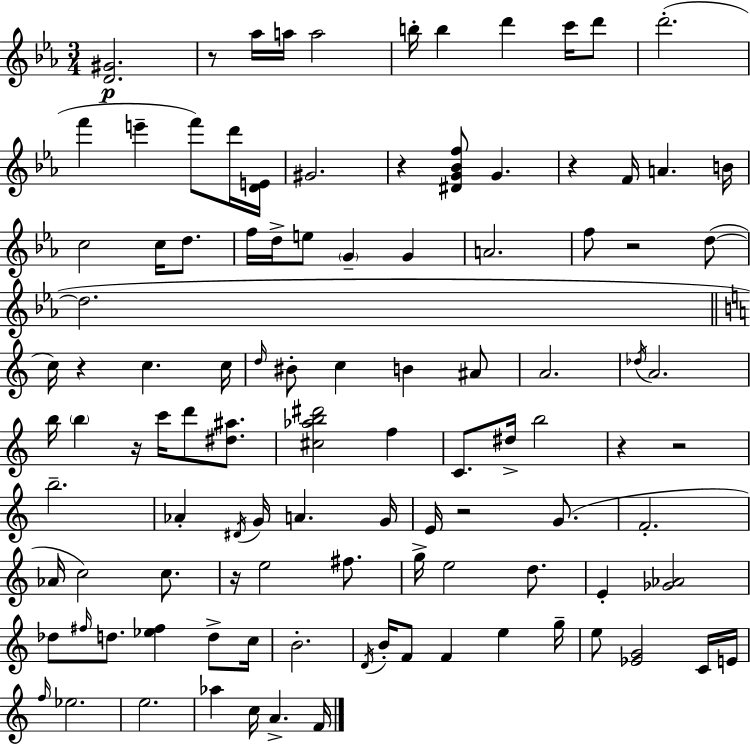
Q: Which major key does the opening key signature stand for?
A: Eb major